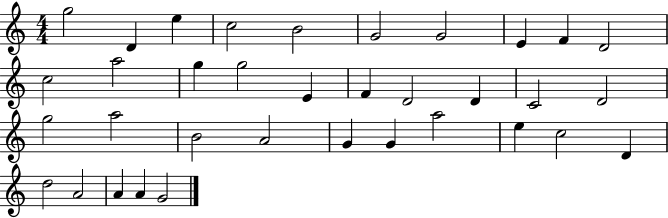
G5/h D4/q E5/q C5/h B4/h G4/h G4/h E4/q F4/q D4/h C5/h A5/h G5/q G5/h E4/q F4/q D4/h D4/q C4/h D4/h G5/h A5/h B4/h A4/h G4/q G4/q A5/h E5/q C5/h D4/q D5/h A4/h A4/q A4/q G4/h